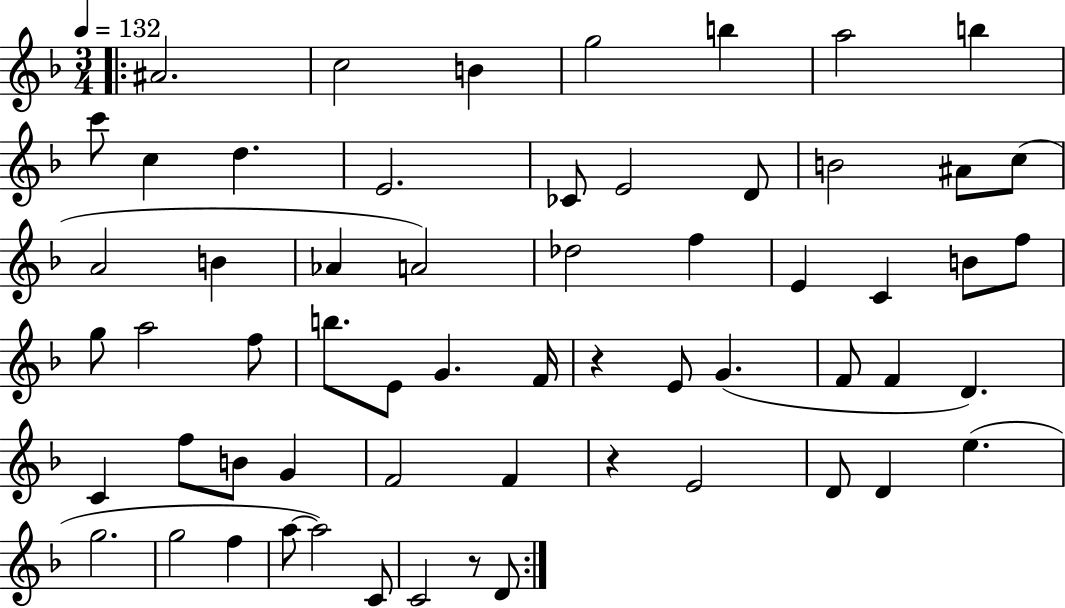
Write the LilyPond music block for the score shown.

{
  \clef treble
  \numericTimeSignature
  \time 3/4
  \key f \major
  \tempo 4 = 132
  \repeat volta 2 { \bar ".|:" ais'2. | c''2 b'4 | g''2 b''4 | a''2 b''4 | \break c'''8 c''4 d''4. | e'2. | ces'8 e'2 d'8 | b'2 ais'8 c''8( | \break a'2 b'4 | aes'4 a'2) | des''2 f''4 | e'4 c'4 b'8 f''8 | \break g''8 a''2 f''8 | b''8. e'8 g'4. f'16 | r4 e'8 g'4.( | f'8 f'4 d'4.) | \break c'4 f''8 b'8 g'4 | f'2 f'4 | r4 e'2 | d'8 d'4 e''4.( | \break g''2. | g''2 f''4 | a''8~ a''2) c'8 | c'2 r8 d'8 | \break }
}